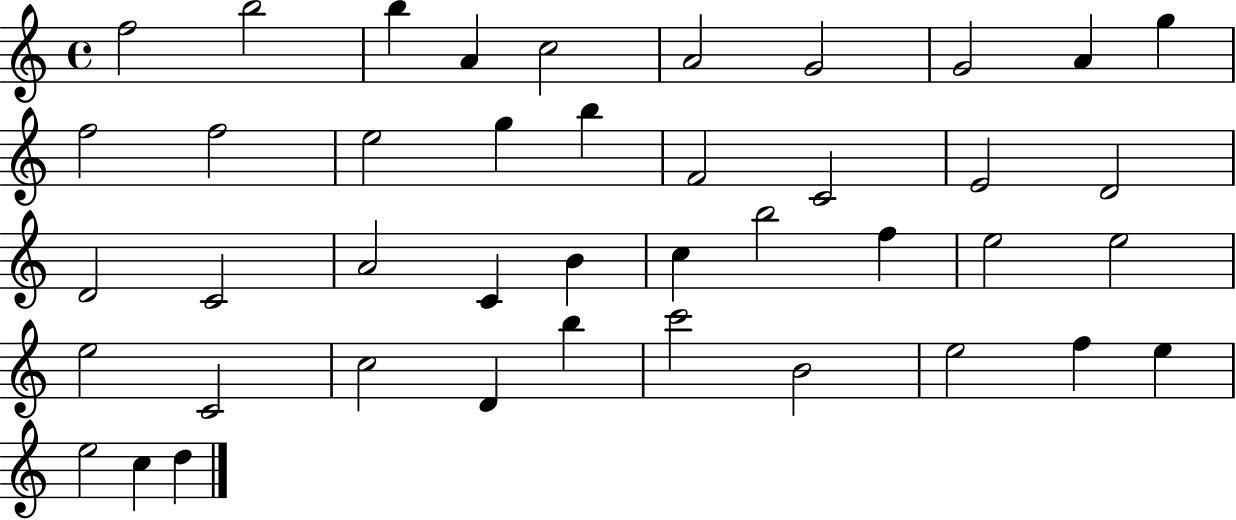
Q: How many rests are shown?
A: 0